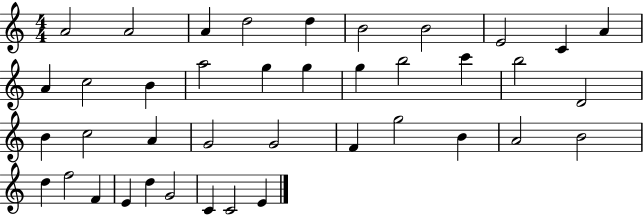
X:1
T:
M:4/4
L:1/8
K:C
A4 A4 | A2 d4 d2 | B4 B4 | E4 C2 A2 |
A2 c4 B2 | a4 g2 g2 | g2 b4 c'2 | b4 D4 |
B2 c4 A2 | G4 G4 | F2 g4 B2 | A4 B4 |
d2 f4 F2 | E2 d2 G4 | C2 C4 E2 |]